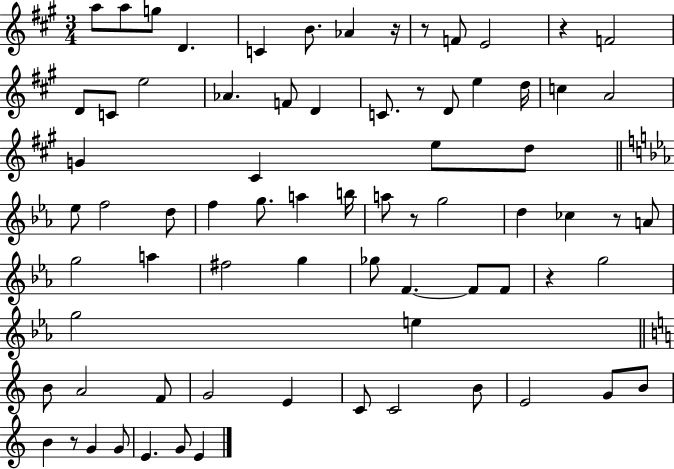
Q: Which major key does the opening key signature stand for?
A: A major